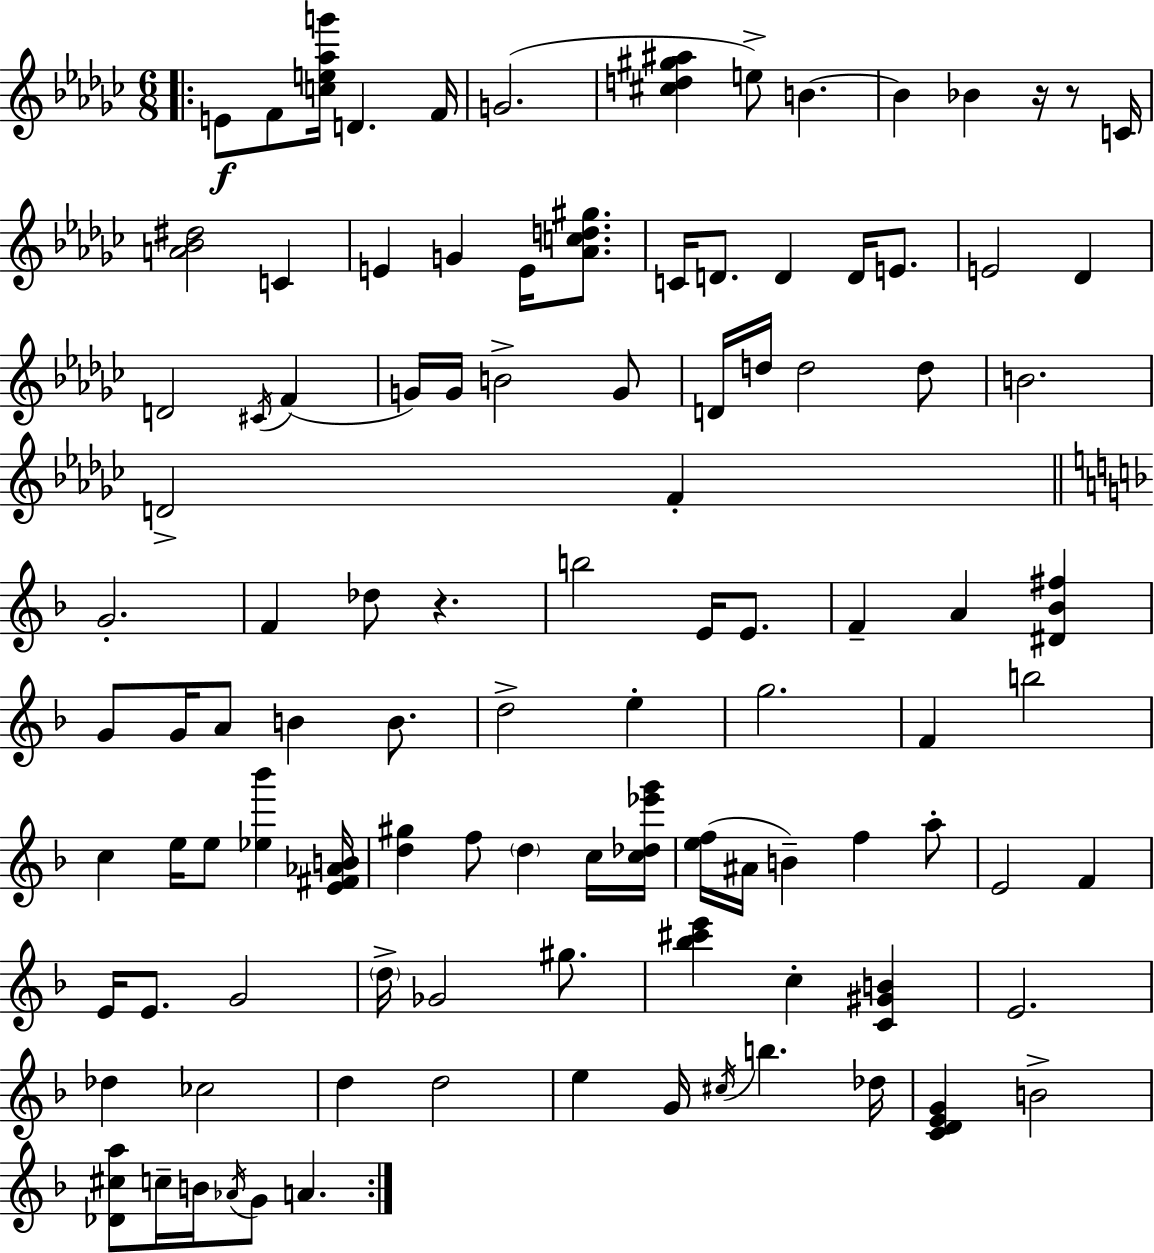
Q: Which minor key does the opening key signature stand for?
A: Eb minor